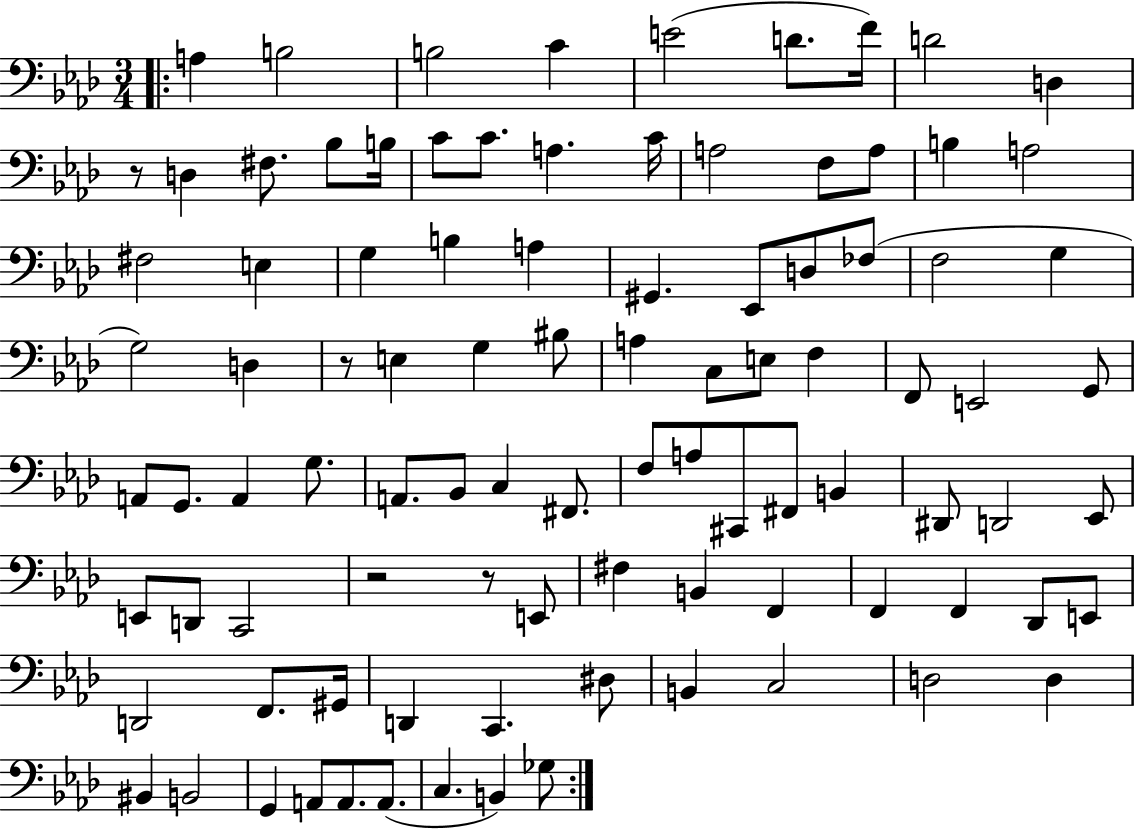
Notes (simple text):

A3/q B3/h B3/h C4/q E4/h D4/e. F4/s D4/h D3/q R/e D3/q F#3/e. Bb3/e B3/s C4/e C4/e. A3/q. C4/s A3/h F3/e A3/e B3/q A3/h F#3/h E3/q G3/q B3/q A3/q G#2/q. Eb2/e D3/e Fb3/e F3/h G3/q G3/h D3/q R/e E3/q G3/q B#3/e A3/q C3/e E3/e F3/q F2/e E2/h G2/e A2/e G2/e. A2/q G3/e. A2/e. Bb2/e C3/q F#2/e. F3/e A3/e C#2/e F#2/e B2/q D#2/e D2/h Eb2/e E2/e D2/e C2/h R/h R/e E2/e F#3/q B2/q F2/q F2/q F2/q Db2/e E2/e D2/h F2/e. G#2/s D2/q C2/q. D#3/e B2/q C3/h D3/h D3/q B#2/q B2/h G2/q A2/e A2/e. A2/e. C3/q. B2/q Gb3/e